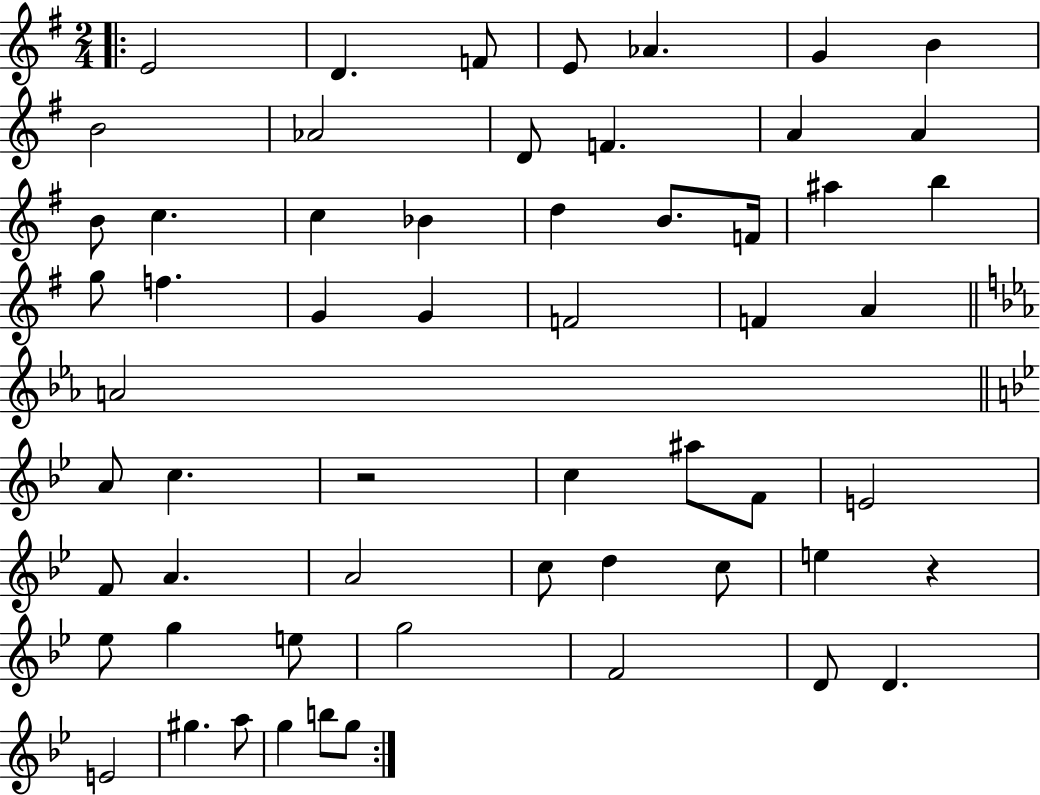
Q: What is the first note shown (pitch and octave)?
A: E4